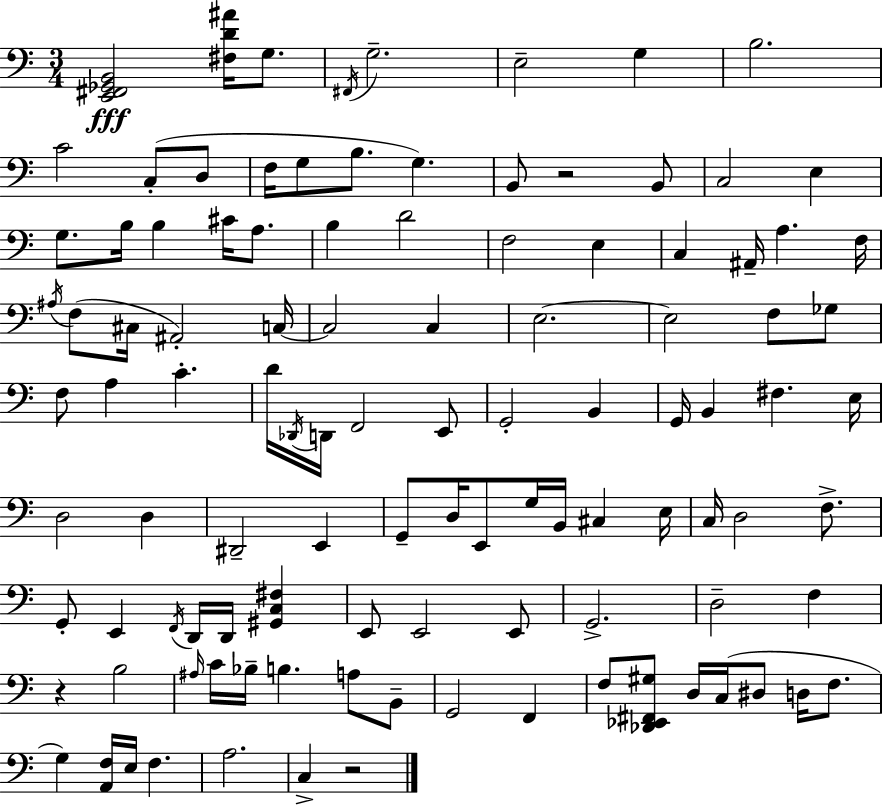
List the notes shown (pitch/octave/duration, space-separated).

[E2,F#2,Gb2,B2]/h [F#3,D4,A#4]/s G3/e. {F#2/s} G3/h. E3/h G3/q B3/h. C4/h C3/e D3/e F3/s G3/e B3/e. G3/q. B2/e R/h B2/e C3/h E3/q G3/e. B3/s B3/q C#4/s A3/e. B3/q D4/h F3/h E3/q C3/q A#2/s A3/q. F3/s {A#3/s} F3/e C#3/s A#2/h C3/s C3/h C3/q E3/h. E3/h F3/e Gb3/e F3/e A3/q C4/q. D4/s {Db2/s} D2/s F2/h E2/e G2/h B2/q G2/s B2/q F#3/q. E3/s D3/h D3/q D#2/h E2/q G2/e D3/s E2/e G3/s B2/s C#3/q E3/s C3/s D3/h F3/e. G2/e E2/q {F2/s} D2/s D2/s [G#2,C3,F#3]/q E2/e E2/h E2/e G2/h. D3/h F3/q R/q B3/h {A#3/s} C4/s Bb3/s B3/q. A3/e B2/e G2/h F2/q F3/e [Db2,Eb2,F#2,G#3]/e D3/s C3/s D#3/e D3/s F3/e. G3/q [A2,F3]/s E3/s F3/q. A3/h. C3/q R/h